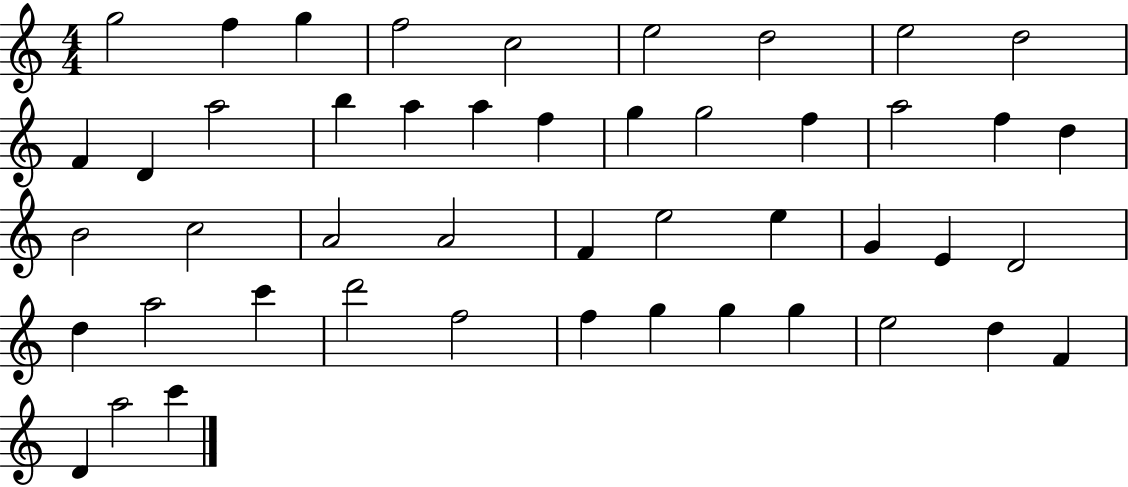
G5/h F5/q G5/q F5/h C5/h E5/h D5/h E5/h D5/h F4/q D4/q A5/h B5/q A5/q A5/q F5/q G5/q G5/h F5/q A5/h F5/q D5/q B4/h C5/h A4/h A4/h F4/q E5/h E5/q G4/q E4/q D4/h D5/q A5/h C6/q D6/h F5/h F5/q G5/q G5/q G5/q E5/h D5/q F4/q D4/q A5/h C6/q